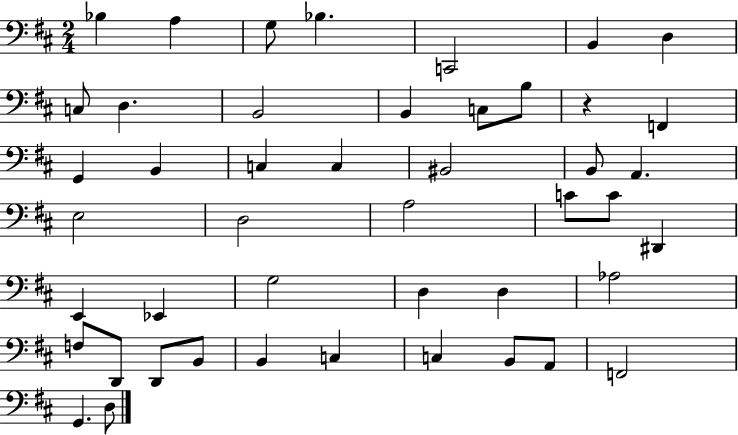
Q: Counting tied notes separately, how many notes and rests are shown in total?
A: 46